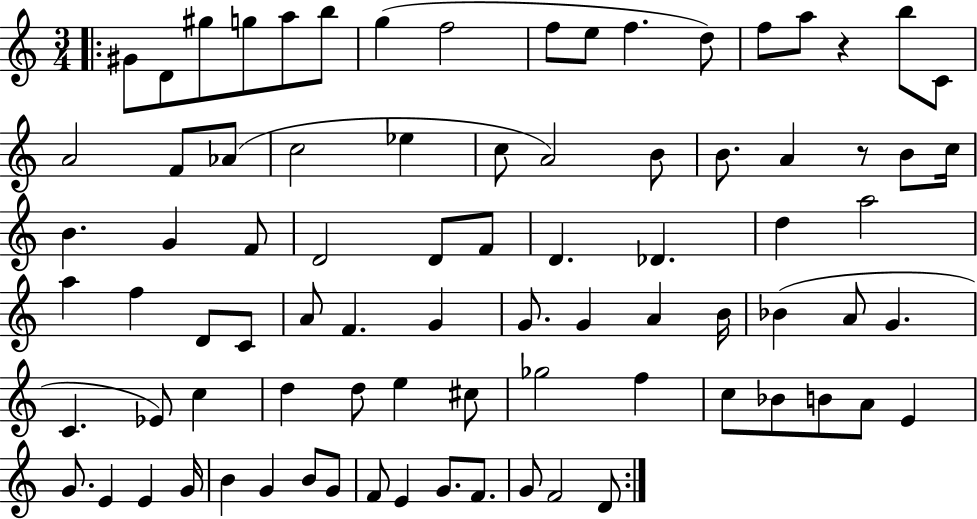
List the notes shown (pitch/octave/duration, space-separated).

G#4/e D4/e G#5/e G5/e A5/e B5/e G5/q F5/h F5/e E5/e F5/q. D5/e F5/e A5/e R/q B5/e C4/e A4/h F4/e Ab4/e C5/h Eb5/q C5/e A4/h B4/e B4/e. A4/q R/e B4/e C5/s B4/q. G4/q F4/e D4/h D4/e F4/e D4/q. Db4/q. D5/q A5/h A5/q F5/q D4/e C4/e A4/e F4/q. G4/q G4/e. G4/q A4/q B4/s Bb4/q A4/e G4/q. C4/q. Eb4/e C5/q D5/q D5/e E5/q C#5/e Gb5/h F5/q C5/e Bb4/e B4/e A4/e E4/q G4/e. E4/q E4/q G4/s B4/q G4/q B4/e G4/e F4/e E4/q G4/e. F4/e. G4/e F4/h D4/e